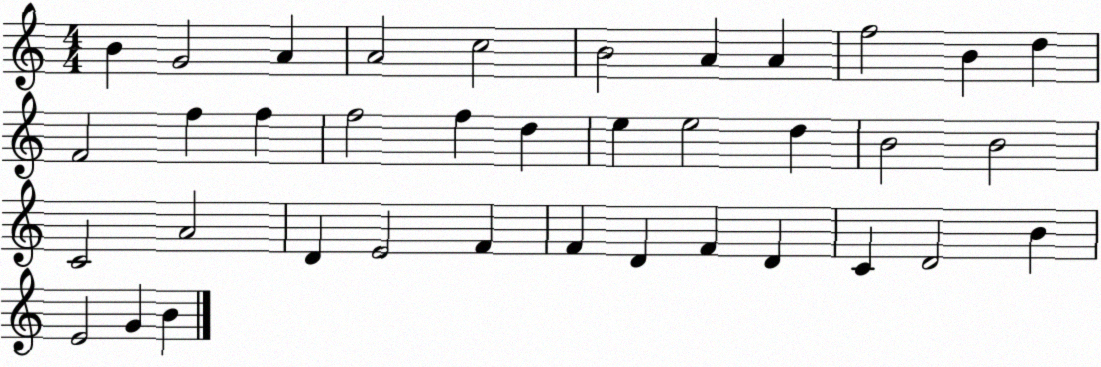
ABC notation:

X:1
T:
M:4/4
L:1/8
K:C
B2 G4 A2 | A4 c4 | B4 A2 A2 | f4 B2 d2 |
F4 f2 f2 | f4 f2 d2 | e2 e4 d2 | B4 B4 |
C4 A4 | D2 E4 F2 | F2 D2 F2 D2 | C2 D4 B2 |
E4 G2 B2 |]